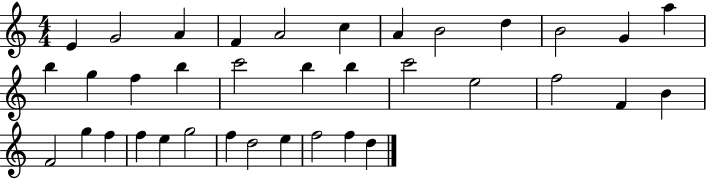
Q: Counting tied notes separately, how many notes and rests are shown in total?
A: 36